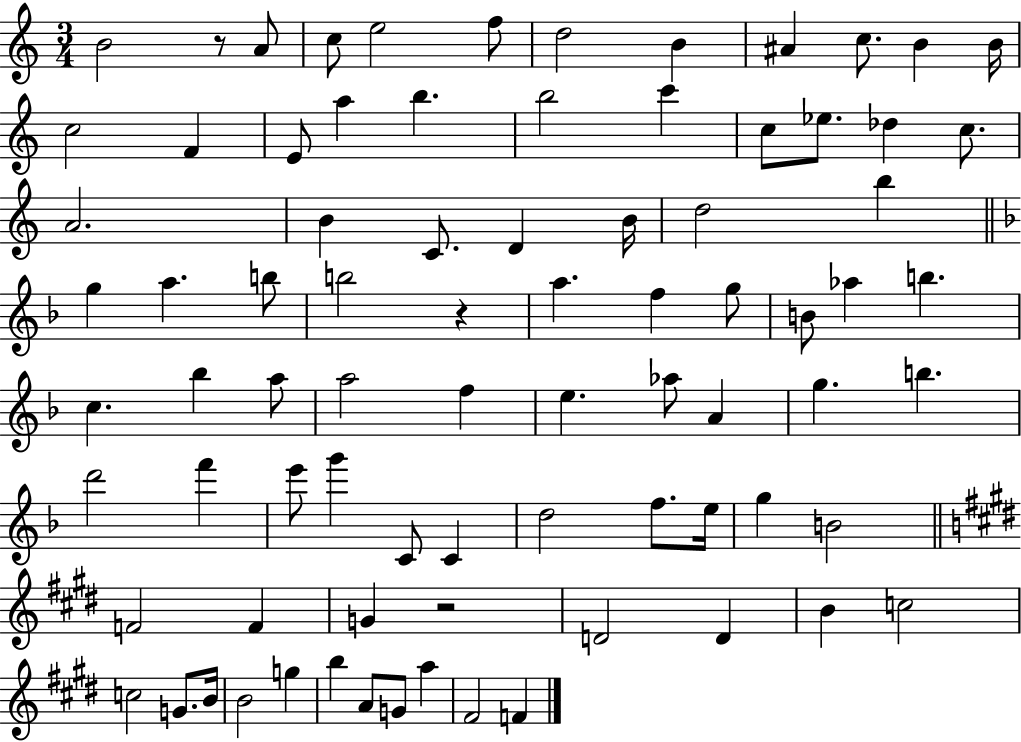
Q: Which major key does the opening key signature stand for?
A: C major